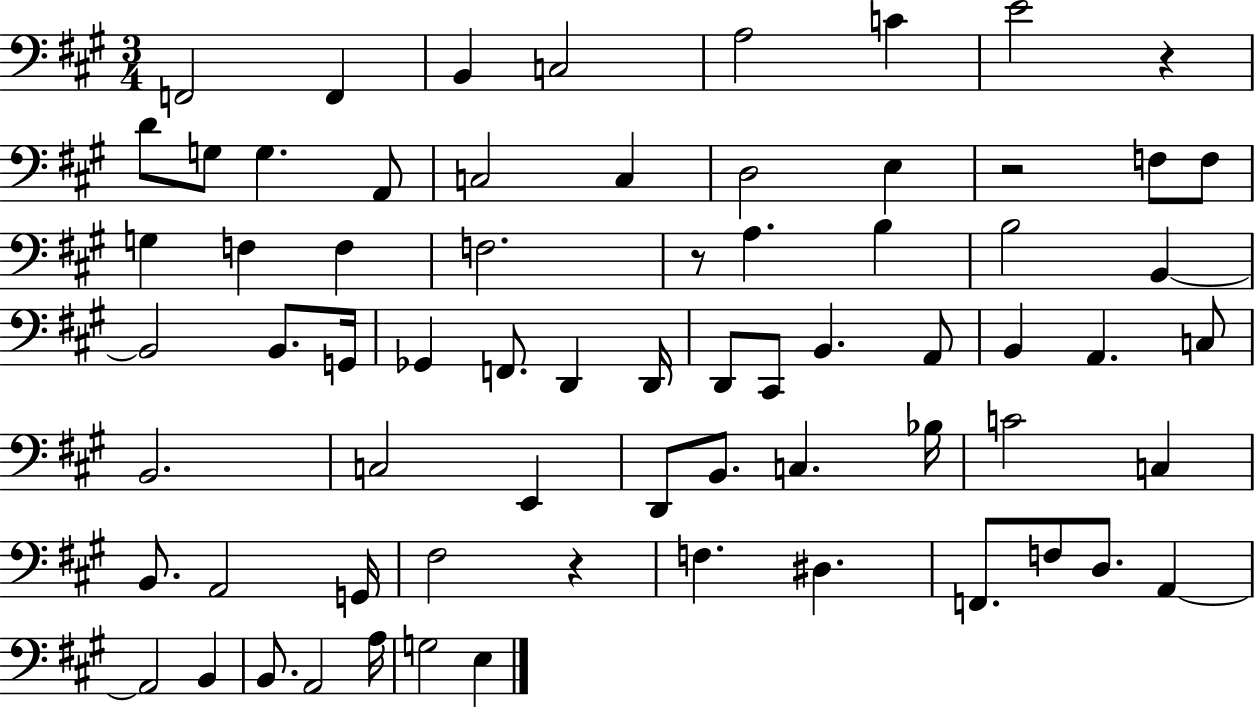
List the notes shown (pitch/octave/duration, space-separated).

F2/h F2/q B2/q C3/h A3/h C4/q E4/h R/q D4/e G3/e G3/q. A2/e C3/h C3/q D3/h E3/q R/h F3/e F3/e G3/q F3/q F3/q F3/h. R/e A3/q. B3/q B3/h B2/q B2/h B2/e. G2/s Gb2/q F2/e. D2/q D2/s D2/e C#2/e B2/q. A2/e B2/q A2/q. C3/e B2/h. C3/h E2/q D2/e B2/e. C3/q. Bb3/s C4/h C3/q B2/e. A2/h G2/s F#3/h R/q F3/q. D#3/q. F2/e. F3/e D3/e. A2/q A2/h B2/q B2/e. A2/h A3/s G3/h E3/q